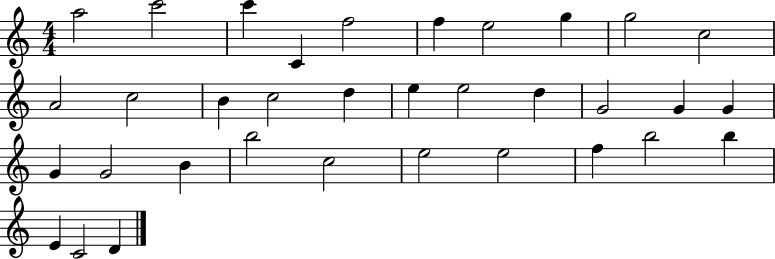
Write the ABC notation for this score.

X:1
T:
M:4/4
L:1/8
K:C
a4 c'4 | c'2 C2 f4 | f2 e4 g2 | g4 c4 |
A4 c4 | B2 c4 d2 | e2 e4 d2 | G4 G2 G2 |
G2 G4 B2 | b4 c4 | e4 e4 | f2 b4 b2 |
E2 C4 D2 |]